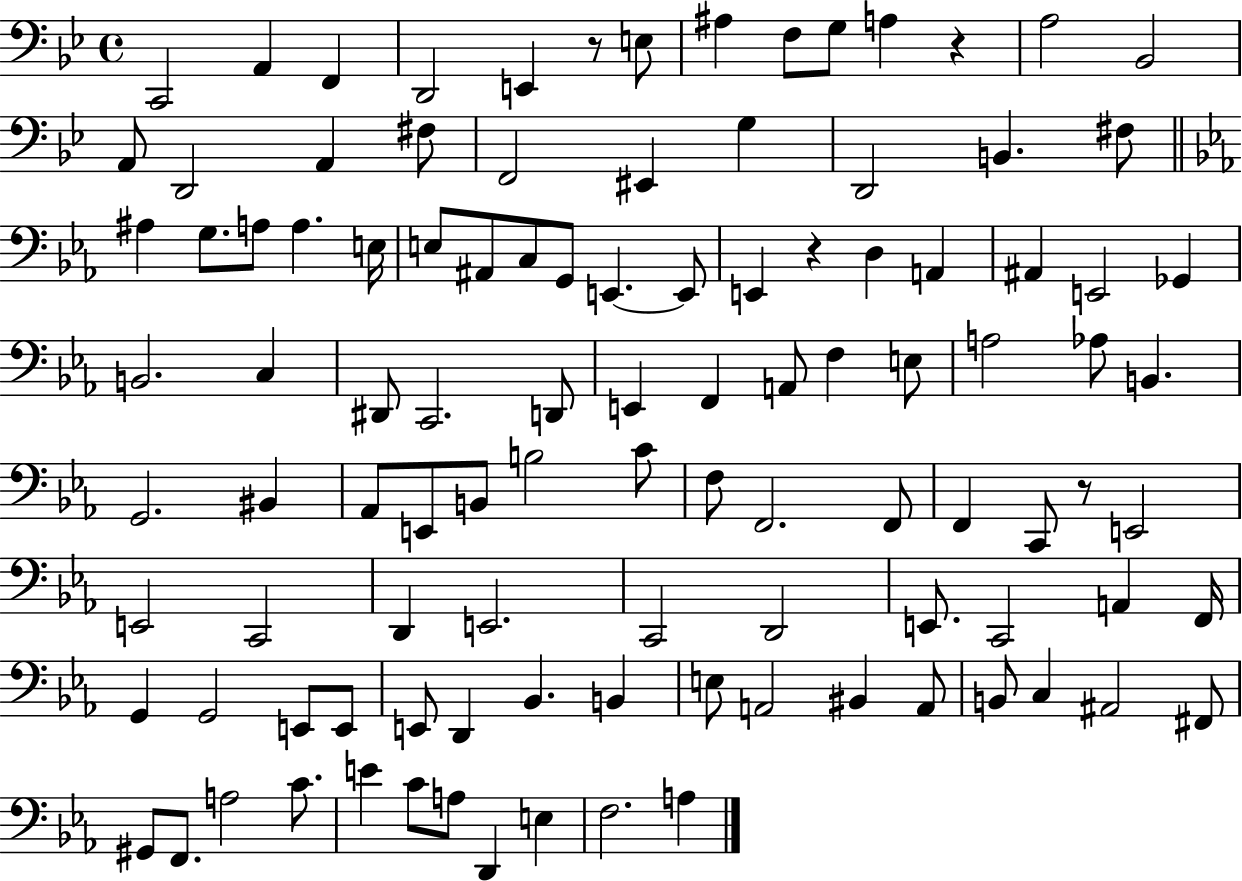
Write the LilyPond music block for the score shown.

{
  \clef bass
  \time 4/4
  \defaultTimeSignature
  \key bes \major
  c,2 a,4 f,4 | d,2 e,4 r8 e8 | ais4 f8 g8 a4 r4 | a2 bes,2 | \break a,8 d,2 a,4 fis8 | f,2 eis,4 g4 | d,2 b,4. fis8 | \bar "||" \break \key ees \major ais4 g8. a8 a4. e16 | e8 ais,8 c8 g,8 e,4.~ e,8 | e,4 r4 d4 a,4 | ais,4 e,2 ges,4 | \break b,2. c4 | dis,8 c,2. d,8 | e,4 f,4 a,8 f4 e8 | a2 aes8 b,4. | \break g,2. bis,4 | aes,8 e,8 b,8 b2 c'8 | f8 f,2. f,8 | f,4 c,8 r8 e,2 | \break e,2 c,2 | d,4 e,2. | c,2 d,2 | e,8. c,2 a,4 f,16 | \break g,4 g,2 e,8 e,8 | e,8 d,4 bes,4. b,4 | e8 a,2 bis,4 a,8 | b,8 c4 ais,2 fis,8 | \break gis,8 f,8. a2 c'8. | e'4 c'8 a8 d,4 e4 | f2. a4 | \bar "|."
}